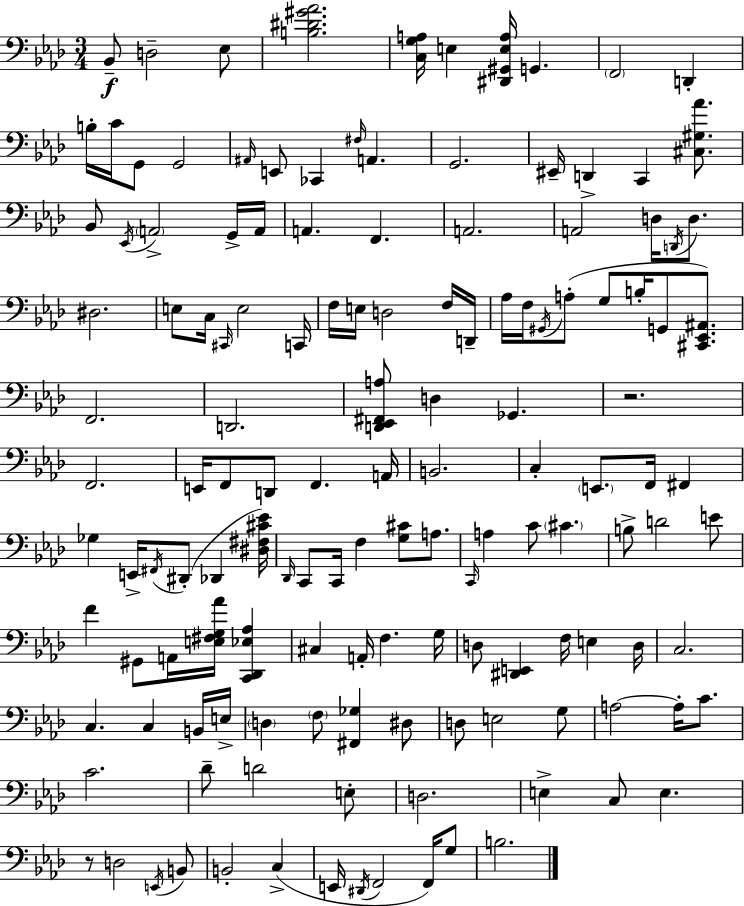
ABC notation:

X:1
T:
M:3/4
L:1/8
K:Ab clef=bass
!f!!tenuto!B,, !tenuto!=D,4 E, | [=B,^D^GA]6 | [C,G,=A,]/2 =E,2 [^D,,^G,,=E,=A,]/2 =G,,3 | F,,4 .=D,,2 |
.=B,/2 C/2 G,, G,,4 | {^A,,/2} =E,, _C,,2 {^F,/2} =A,,3 | G,,6 | !tenuto!^E,,/2 !accent!=D,,2 C,,2 [^C,^G,A]3/2 |
B,, {/E,,/2} !accent!=A,,4 !accent!G,,/2 =A,,/2 | =A,,3 F,,3 | =A,,6 | =A,,4 =D,/2 {/=D,,/2} =D,3/2 |
^D,6 | =E, C,/2 {^C,,/2} =E,4 =C,,/2 | F,/2 =E,/2 =D,4 F,/2 !tenuto!=D,,/2 | A,/2 F,/2 {/^G,,/2} (.=A, =G, .=B,/2 =G,, [^C,,E,,^A,,]3/2) |
F,,6 | =D,,6 | [=D,,E,,^F,,=A,] =D,2 _G,,3 | z6 |
F,,6 | =E,,/2 F,, =D,, F,,3 =A,,/2 | =B,,6 | .C,2 =E,,3/2 F,,/2 ^F,,2 |
_G,2 !accent!=E,,/2 {/^F,,/2} (.^D,, _D,,2 [^D,^F,^C_E]/2) | {D,,/2} C,, C,,/2 F,2 [G,^C] =A,3/2 | {C,,/2} =A,2 C ^C3 | !accent!=B, =D4 =E |
F2 ^G,, =A,,/2 [=E,^F,=G,_A]/2 [C,,D,,_E,_A,]2 | ^C,2 .=A,,/2 F,3 G,/2 | =D, [^D,,=E,,]2 F,/2 =E,2 =D,/2 | C,6 |
C,3 C,2 =B,,/2 !accent!=E,/2 | =D,2 F, [^F,,_G,]2 ^D, | =D, =E,4 G, | =A,4- .=A,/2 C3/2 |
C6 | !tenuto!D =D4 .=E, | =D,6 | !accent!=E,2 C, =E,3 |
z =D,4 {/=E,,/2} =B,, | .=B,,4 (!accent!C,2 | =E,,/2 {/^D,,/2} F,,4 F,,/2) G, | =B,6 |]